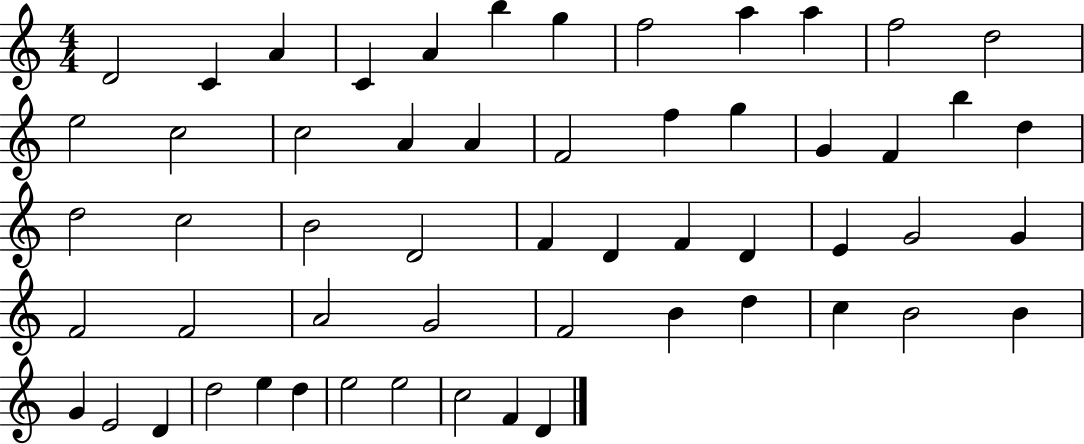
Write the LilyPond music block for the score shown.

{
  \clef treble
  \numericTimeSignature
  \time 4/4
  \key c \major
  d'2 c'4 a'4 | c'4 a'4 b''4 g''4 | f''2 a''4 a''4 | f''2 d''2 | \break e''2 c''2 | c''2 a'4 a'4 | f'2 f''4 g''4 | g'4 f'4 b''4 d''4 | \break d''2 c''2 | b'2 d'2 | f'4 d'4 f'4 d'4 | e'4 g'2 g'4 | \break f'2 f'2 | a'2 g'2 | f'2 b'4 d''4 | c''4 b'2 b'4 | \break g'4 e'2 d'4 | d''2 e''4 d''4 | e''2 e''2 | c''2 f'4 d'4 | \break \bar "|."
}